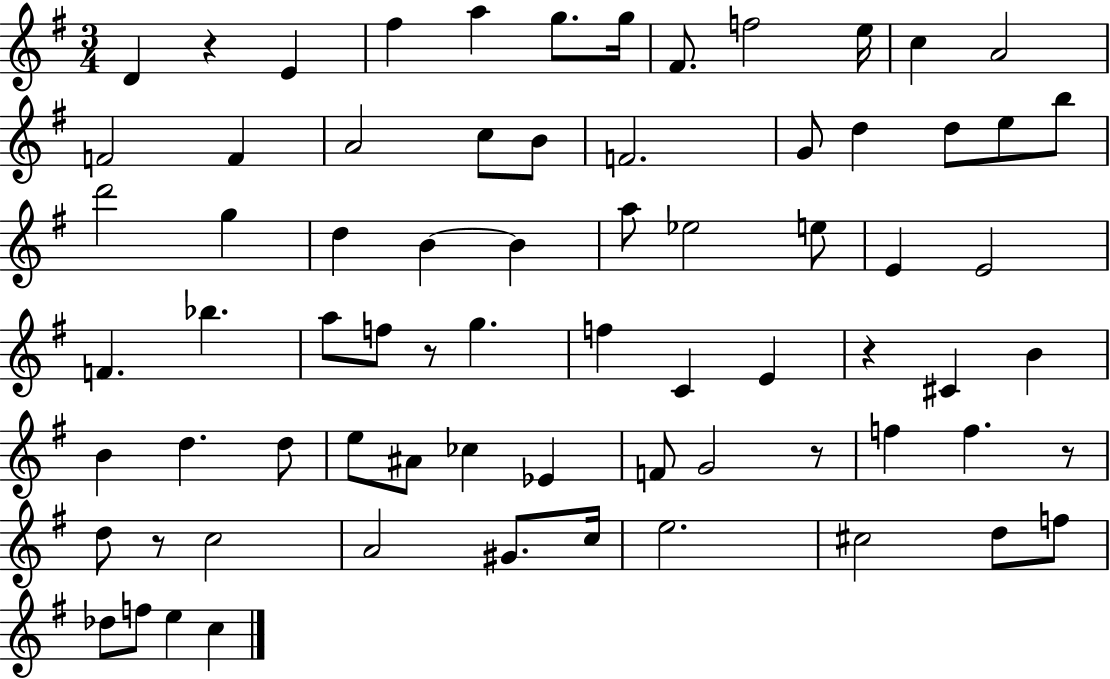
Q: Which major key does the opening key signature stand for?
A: G major